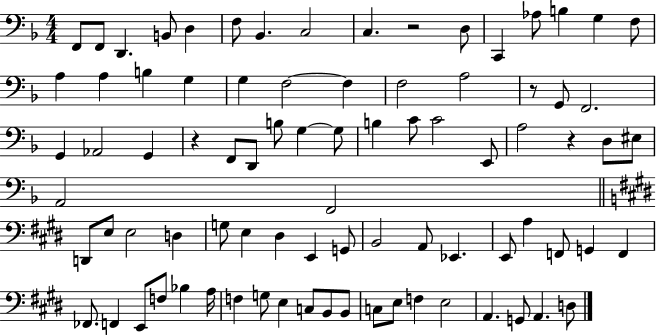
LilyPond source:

{
  \clef bass
  \numericTimeSignature
  \time 4/4
  \key f \major
  f,8 f,8 d,4. b,8 d4 | f8 bes,4. c2 | c4. r2 d8 | c,4 aes8 b4 g4 f8 | \break a4 a4 b4 g4 | g4 f2~ f4 | f2 a2 | r8 g,8 f,2. | \break g,4 aes,2 g,4 | r4 f,8 d,8 b8 g4~ g8 | b4 c'8 c'2 e,8 | a2 r4 d8 eis8 | \break a,2 f,2 | \bar "||" \break \key e \major d,8 e8 e2 d4 | g8 e4 dis4 e,4 g,8 | b,2 a,8 ees,4. | e,8 a4 f,8 g,4 f,4 | \break fes,8. f,4 e,8 f8 bes4 a16 | f4 g8 e4 c8 b,8 b,8 | c8 e8 f4 e2 | a,4. g,8 a,4. d8 | \break \bar "|."
}